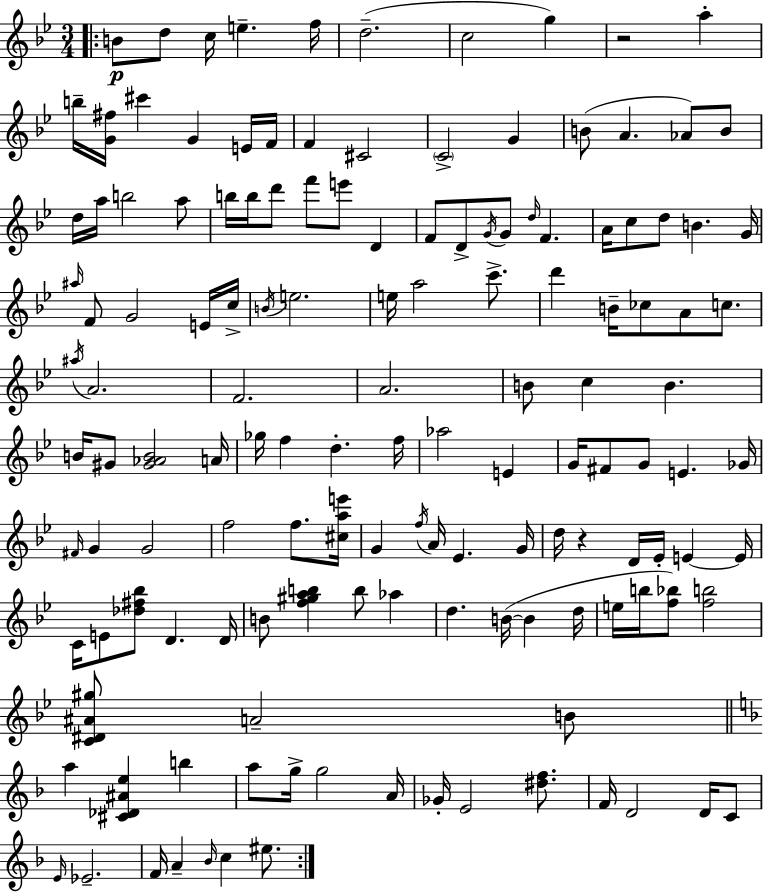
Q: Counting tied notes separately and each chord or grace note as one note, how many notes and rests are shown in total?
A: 140